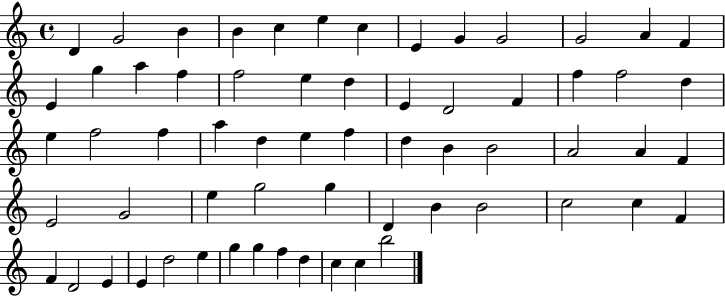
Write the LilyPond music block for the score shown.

{
  \clef treble
  \time 4/4
  \defaultTimeSignature
  \key c \major
  d'4 g'2 b'4 | b'4 c''4 e''4 c''4 | e'4 g'4 g'2 | g'2 a'4 f'4 | \break e'4 g''4 a''4 f''4 | f''2 e''4 d''4 | e'4 d'2 f'4 | f''4 f''2 d''4 | \break e''4 f''2 f''4 | a''4 d''4 e''4 f''4 | d''4 b'4 b'2 | a'2 a'4 f'4 | \break e'2 g'2 | e''4 g''2 g''4 | d'4 b'4 b'2 | c''2 c''4 f'4 | \break f'4 d'2 e'4 | e'4 d''2 e''4 | g''4 g''4 f''4 d''4 | c''4 c''4 b''2 | \break \bar "|."
}